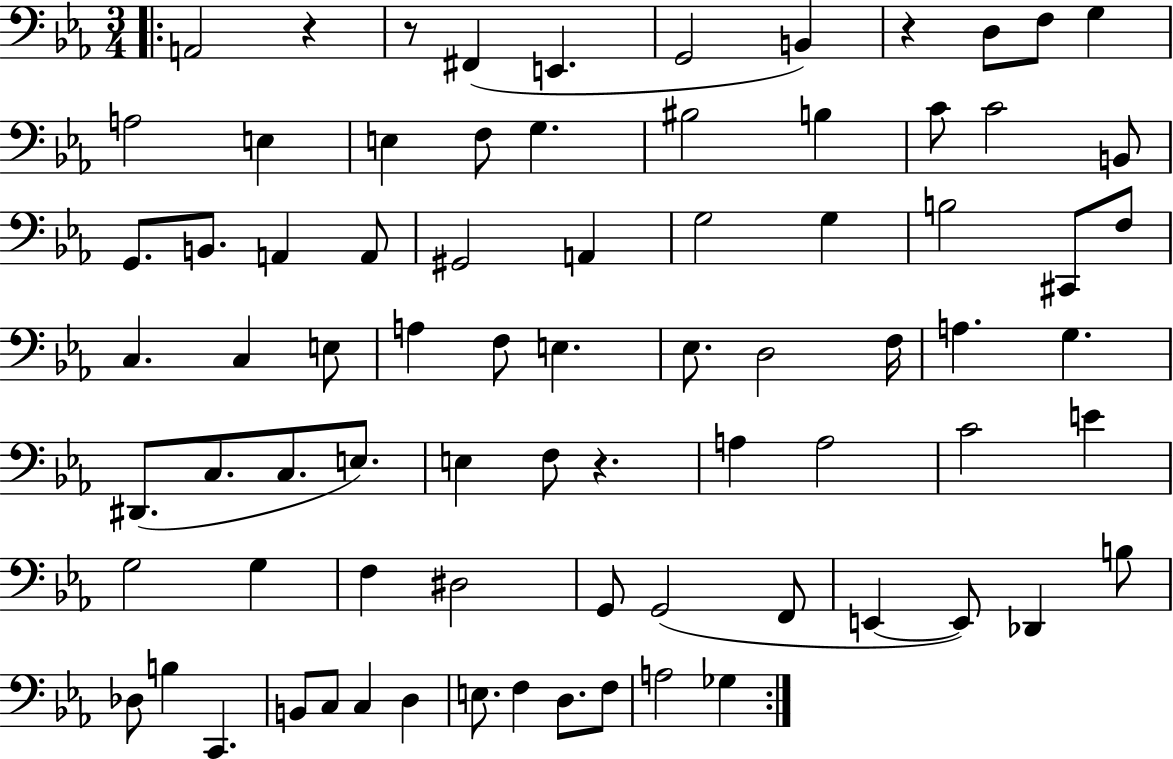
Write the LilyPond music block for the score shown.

{
  \clef bass
  \numericTimeSignature
  \time 3/4
  \key ees \major
  \repeat volta 2 { \bar ".|:" a,2 r4 | r8 fis,4( e,4. | g,2 b,4) | r4 d8 f8 g4 | \break a2 e4 | e4 f8 g4. | bis2 b4 | c'8 c'2 b,8 | \break g,8. b,8. a,4 a,8 | gis,2 a,4 | g2 g4 | b2 cis,8 f8 | \break c4. c4 e8 | a4 f8 e4. | ees8. d2 f16 | a4. g4. | \break dis,8.( c8. c8. e8.) | e4 f8 r4. | a4 a2 | c'2 e'4 | \break g2 g4 | f4 dis2 | g,8 g,2( f,8 | e,4~ e,8) des,4 b8 | \break des8 b4 c,4. | b,8 c8 c4 d4 | e8. f4 d8. f8 | a2 ges4 | \break }
}